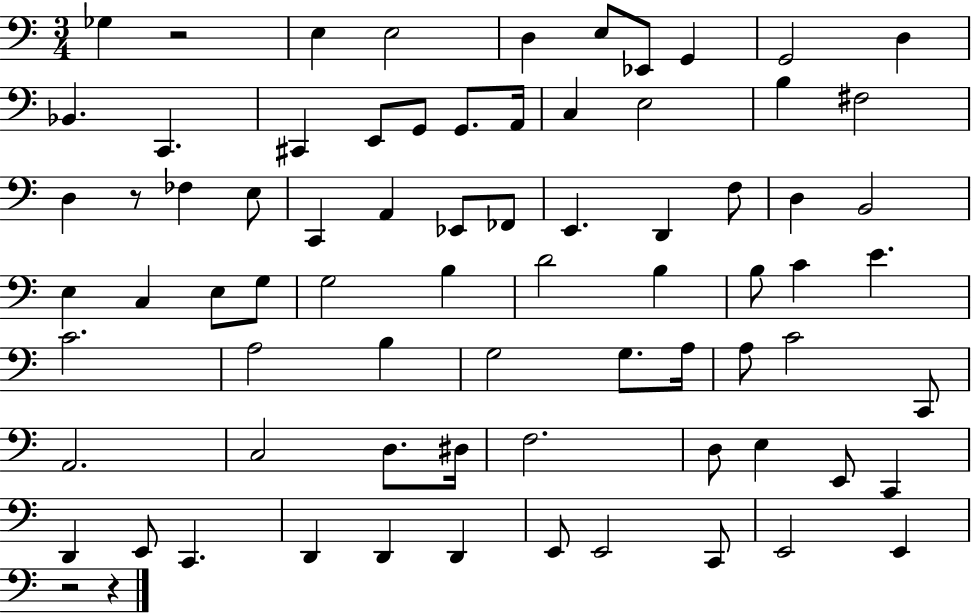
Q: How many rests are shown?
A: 4